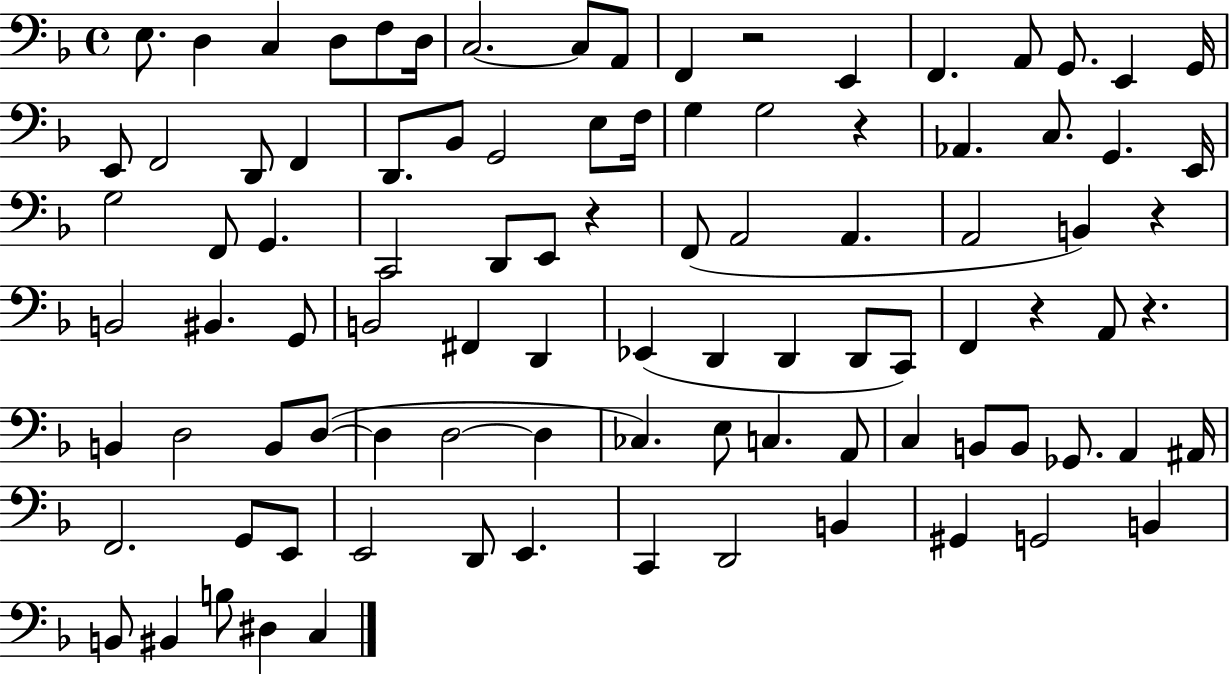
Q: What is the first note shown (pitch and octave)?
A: E3